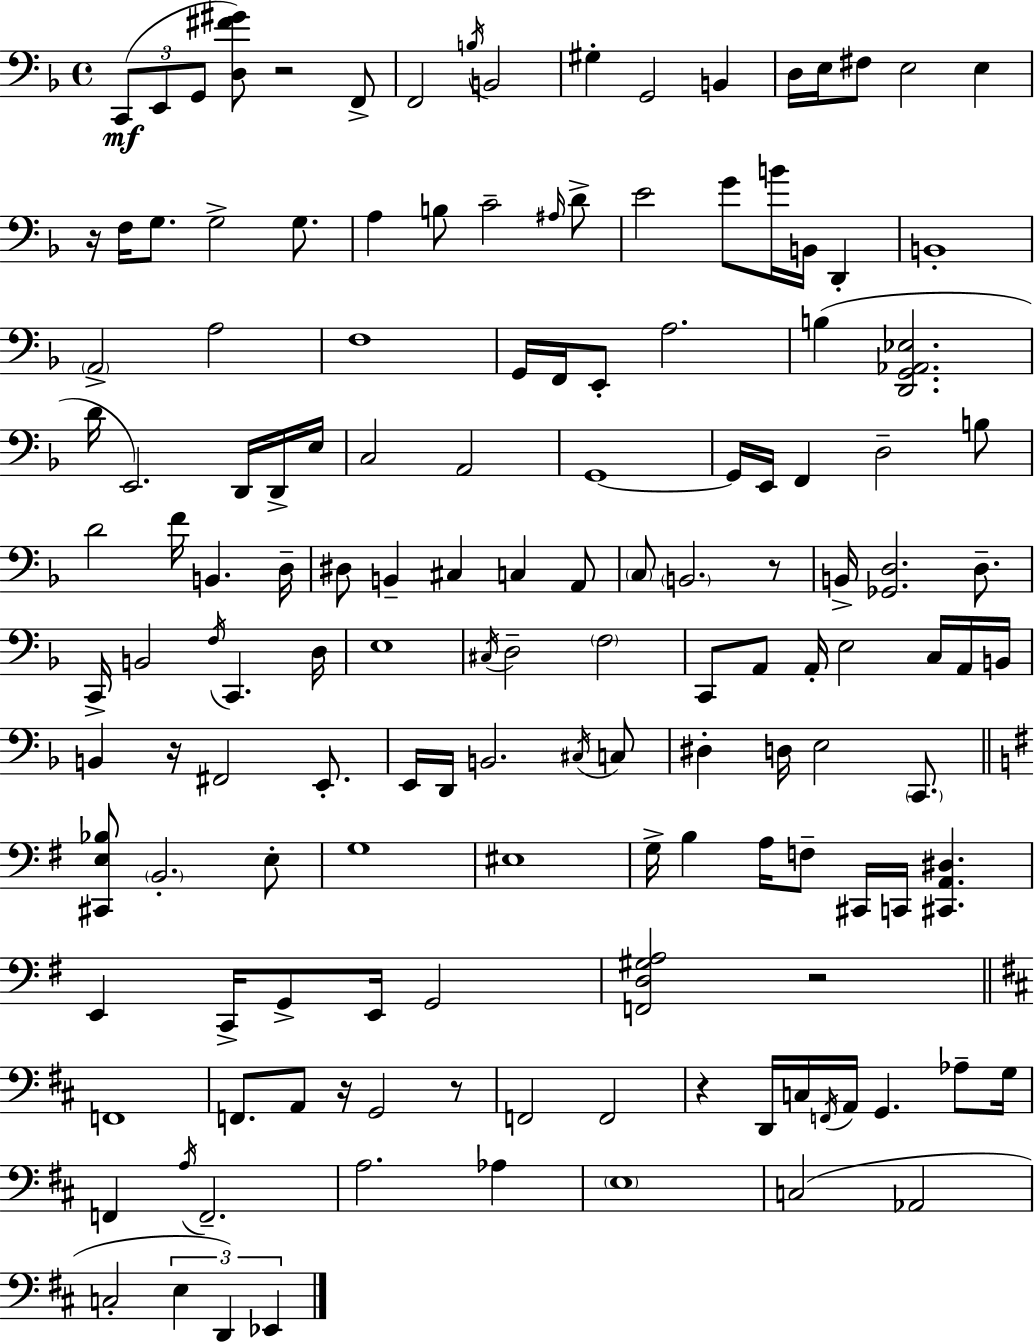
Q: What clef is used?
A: bass